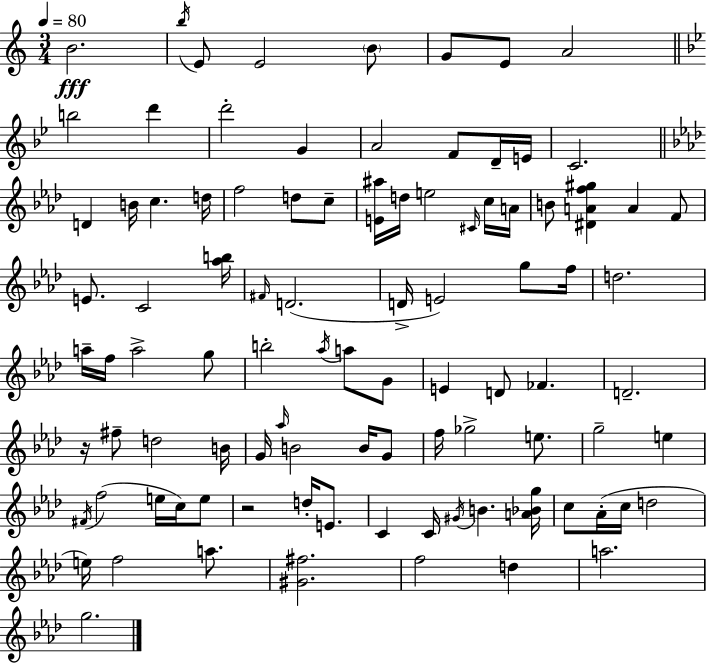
{
  \clef treble
  \numericTimeSignature
  \time 3/4
  \key a \minor
  \tempo 4 = 80
  b'2.\fff | \acciaccatura { b''16 } e'8 e'2 \parenthesize b'8 | g'8 e'8 a'2 | \bar "||" \break \key bes \major b''2 d'''4 | d'''2-. g'4 | a'2 f'8 d'16-- e'16 | c'2. | \break \bar "||" \break \key aes \major d'4 b'16 c''4. d''16 | f''2 d''8 c''8-- | <e' ais''>16 d''16 e''2 \grace { cis'16 } c''16 a'16 | b'8 <dis' a' f'' gis''>4 a'4 f'8 | \break e'8. c'2 <aes'' b''>16 | \grace { fis'16 }( d'2. | d'16-> e'2) g''8 f''16 | d''2. | \break a''16-- f''16 a''2-> g''8 | b''2-. \acciaccatura { aes''16 } a''8 g'8 | e'4 d'8 fes'4. | d'2.-- | \break r16 fis''8-- d''2 b'16 | g'16 \grace { aes''16 } b'2 b'16 g'8 | f''16 ges''2-> e''8. | g''2-- e''4 | \break \acciaccatura { fis'16 } f''2( e''16 c''16) e''8 | r2 d''16-. e'8. | c'4 c'16 \acciaccatura { gis'16 } b'4. <a' bes' g''>16 | c''8 aes'16-.( c''16 d''2 | \break e''16) f''2 a''8. | <gis' fis''>2. | f''2 d''4 | a''2. | \break g''2. | \bar "|."
}